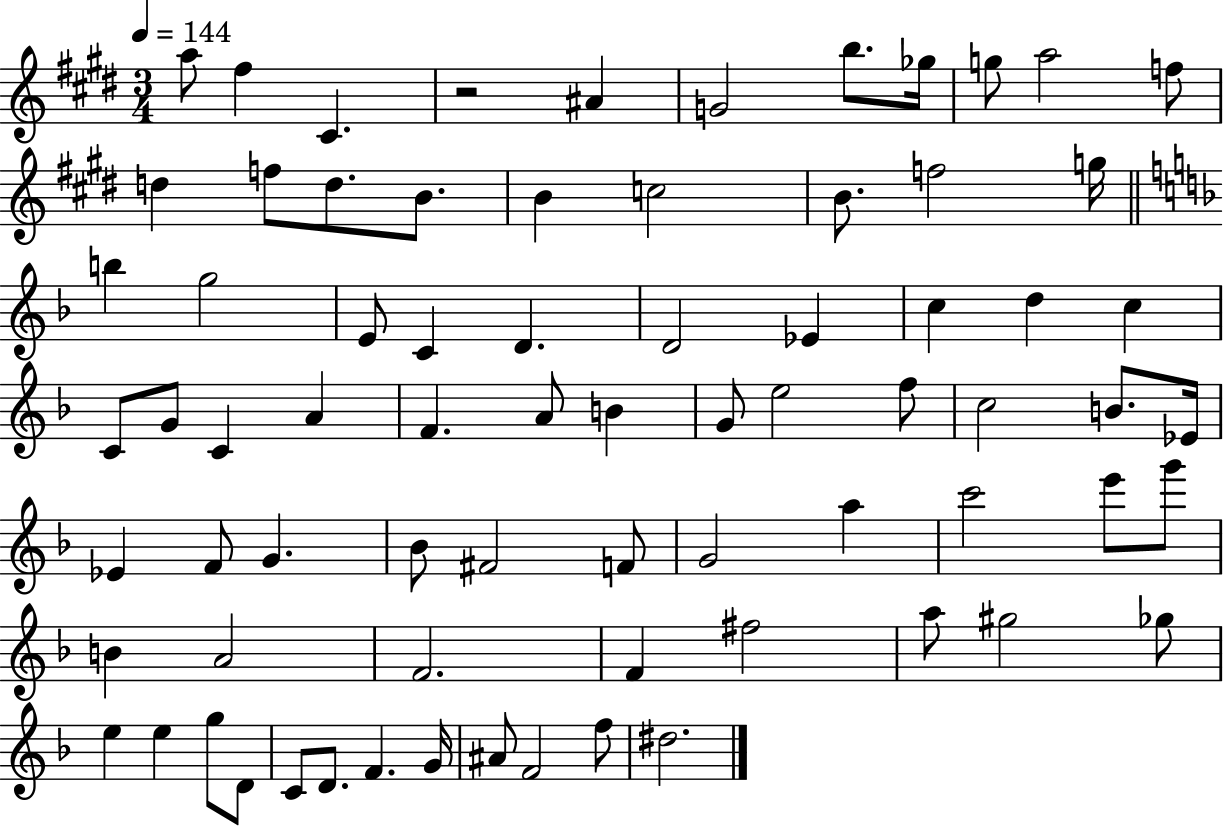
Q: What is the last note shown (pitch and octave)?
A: D#5